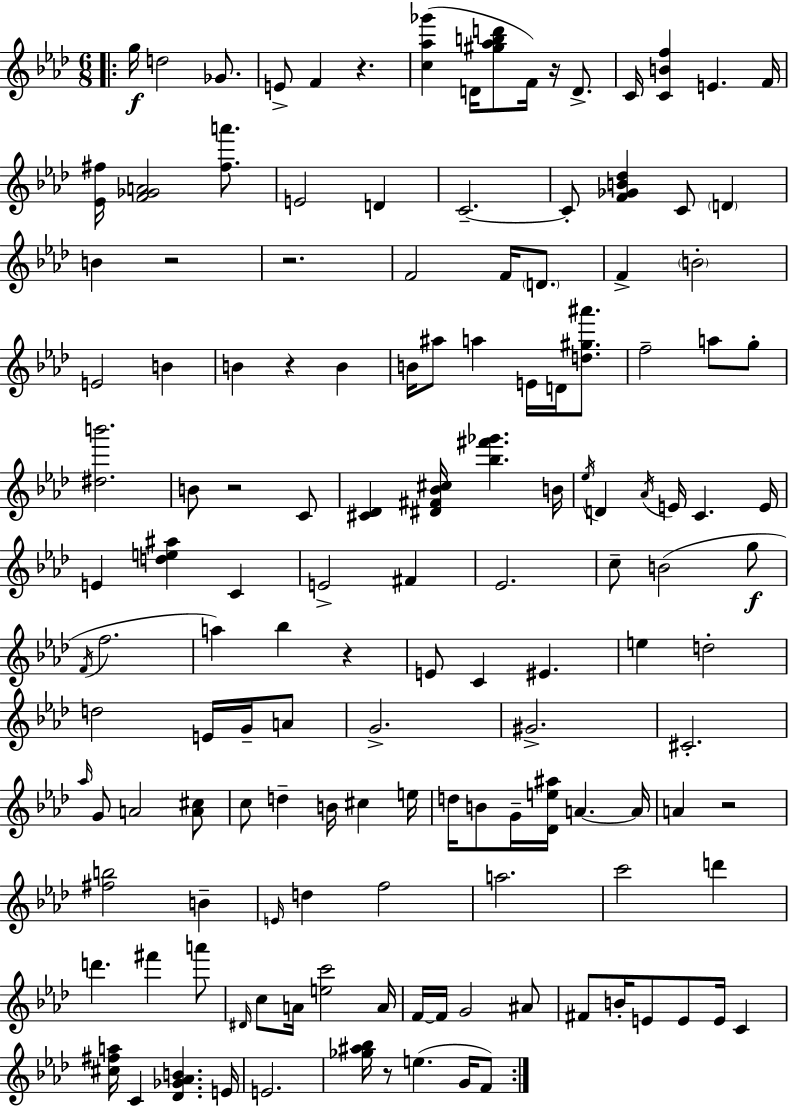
X:1
T:
M:6/8
L:1/8
K:Ab
|: !f!g/2 =d4 _G3/2 | !accent!=E F2 z3 | ([ca_g']2 =D/2 [^ga=b=d'] F/2) z/2 !accent!=D3/2 | C/2 [C=Bf]2 =E3 F/2 |
[E^f]/2 [=F_G=A]4 [^f=a']3/2 | =E4 =D2 | !tenuto!C6- | .C [F_G=Bd]2 C =D2 |
=B2 z4 | z6 | F4 F/2 =D3/2 | !accent!F2 .=B4 |
=E4 =B2 | =B2 z2 =B2 | =B/2 ^a =a2 =E/2 =D/2 [=d^g^a']3/2 | !tenuto!f4 =a .g |
[^d=b']6 | =B z4 C | [^CD]2 [^D^FB^c]/2 [b^f'_g']3 =B/2 | {/e/2} =D2 {/A/2} =E/2 C3 =E/2 |
=E2 [=d=e^a]2 C2 | !accent!=E4 ^F2 | E6 | !tenuto!c (=B4 !f!g |
{/F/2} f6 | =a2) b2 z2 | =E C2 ^E3 | =e2 .=d4 |
=d4 =E/2 !tenuto!G/2 =A | !accent!G6 | !accent!^G6 | .^C6 |
{a/2} G =A4 [=A^c] | c !tenuto!=d2 =B/2 ^c2 =e/2 | =d/2 =B !tenuto!G/2 [_D=e^a]/2 =A3- =A/2 | =A2 z4 |
[^f=b]4 !tenuto!=B2 | {=E/2} =d2 f4 | =a6 | c'4 =d'2 |
=d'3 ^f'2 =a' | {^D/2} c =A/2 [=ec']4 =A/2 | F/2- F/2 G4 ^A | ^F .=B/2 =E =E =E/2 C2 |
[^c^f=a]/2 =C2 [D_G_A=B]3 =E/2 | =E6 | [_g^ab]/2 z (=e3 =G/2 F) :|